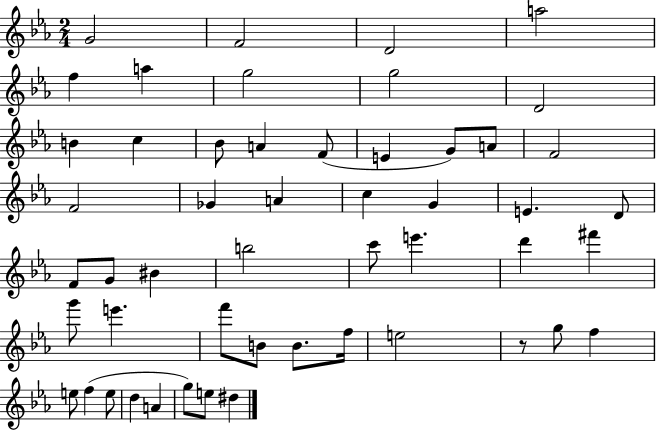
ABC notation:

X:1
T:
M:2/4
L:1/8
K:Eb
G4 | F4 | D4 | =a4 |
f2 =a2 | g4 | g4 | D4 |
=B2 c2 | B =A2 (F | =E2 G) =A | F4 |
F4 | _G2 =A2 | c2 G2 | =E3 D |
F G ^B2 | =b4 | c' =e'3 | d'2 ^f'2 |
g' =e'3 | f' =B =B3/2 f/2 | =e4 | z g f2 |
=e (f2 =e | d2 =A2 | g) =e ^d2 |]